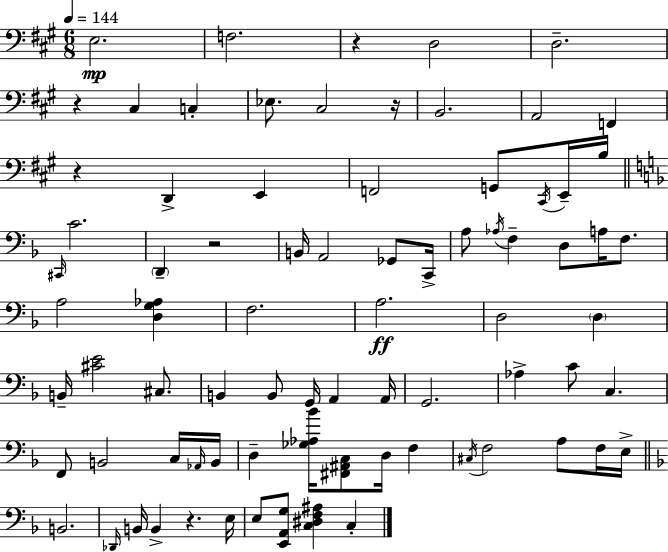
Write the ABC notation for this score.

X:1
T:
M:6/8
L:1/8
Q:1/4=144
K:A clef=bass
!mp!E,6 | =F,6 | z2 D,4 | !tenuto!D,6 |
z2 C,2 .=C,2 | _E,3/2 C,4 z/2 | B,,6 | A,,4 =F,,2 |
z2 !accent!D,,2 E,,2 | =F,,4 =G,, {/C,,/2} !tenuto!E,,/2 B,/2 ||
K:F clef=bass
{^C,,/2} =C6 | !tenuto!D,,2 z4 | =B,,/2 A,,4 _G,, !accent!C,,/2 | A, {/_A,/2} !tenuto!F,2 D, =A,/2 F,3/2 |
A,4 [D,G,_A,]2 | F,6 | !ff!A,6 | D,4 D,2 |
!tenuto!=B,,/2 [^CE]4 ^C,3/2 | =B,,2 =B,, G,,/2 A,,2 A,,/2 | G,,6 | !accent!_A,2 C C,3 |
F,, =B,,4 C,/2 {_A,,/2} =B,,/2 | !tenuto!D,2 [_G,_A,B]/2 [^F,,^A,,C,] D,/2 =F,2 | {/^C,/2} F,4 A, F,/2 !accent!E,/2 ||
K:F clef=bass
=B,,6 | {_D,,/2} =B,,/2 !accent!=B,,2 z3 E,/2 | E, [E,,A,,G,] [C,^D,F,^A,]2 .C,2 |]